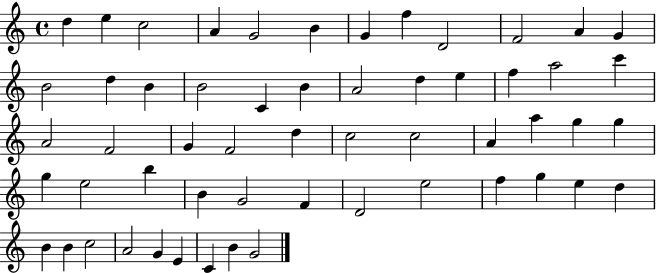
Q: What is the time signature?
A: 4/4